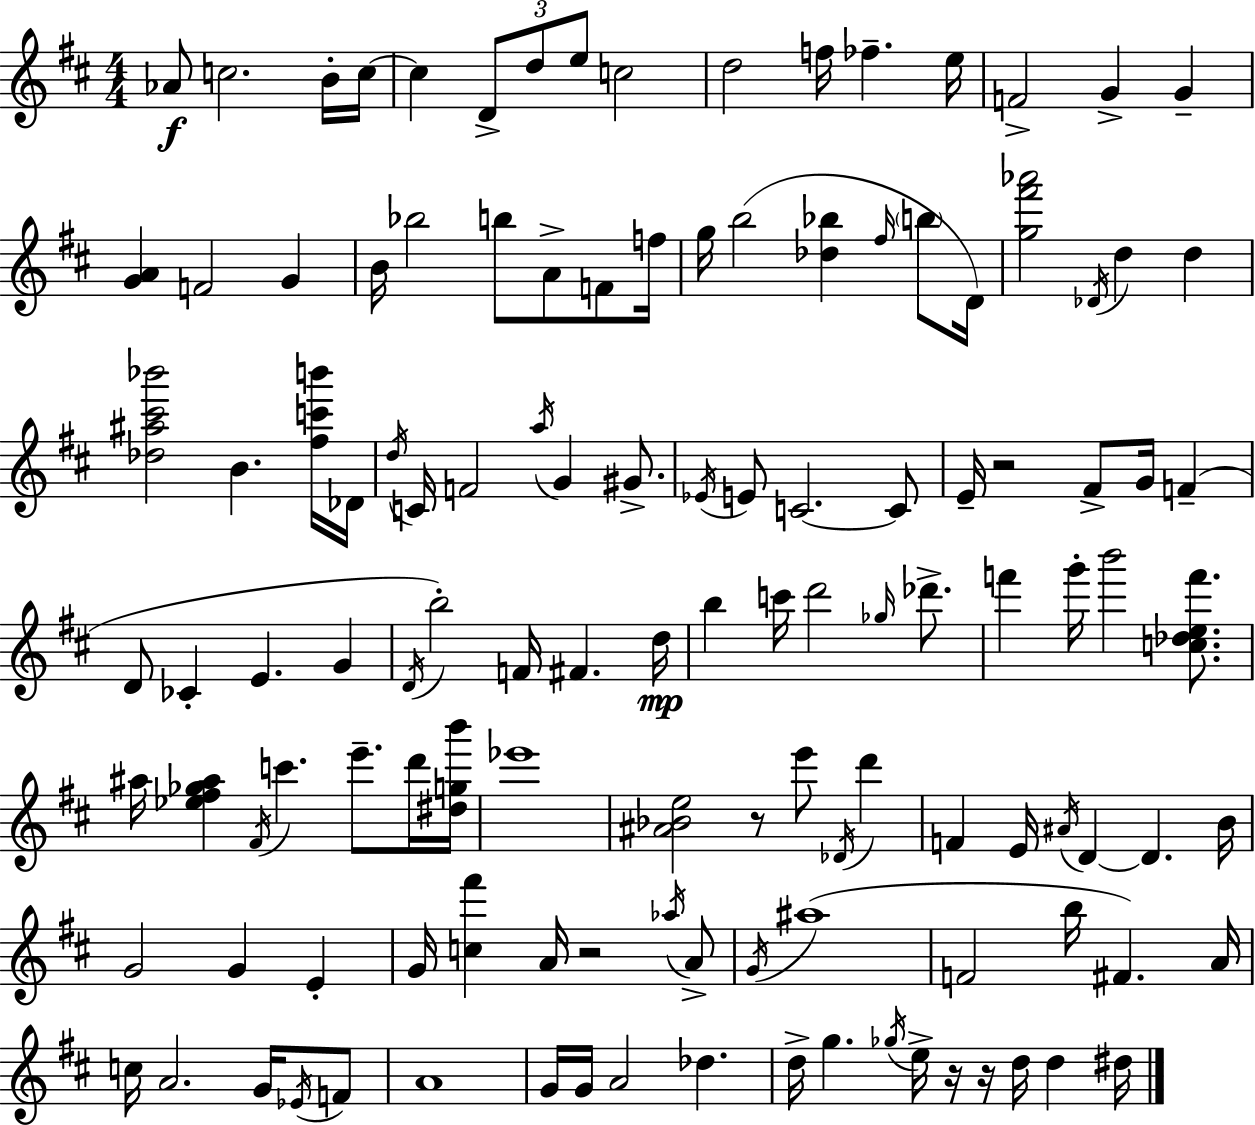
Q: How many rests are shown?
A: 5